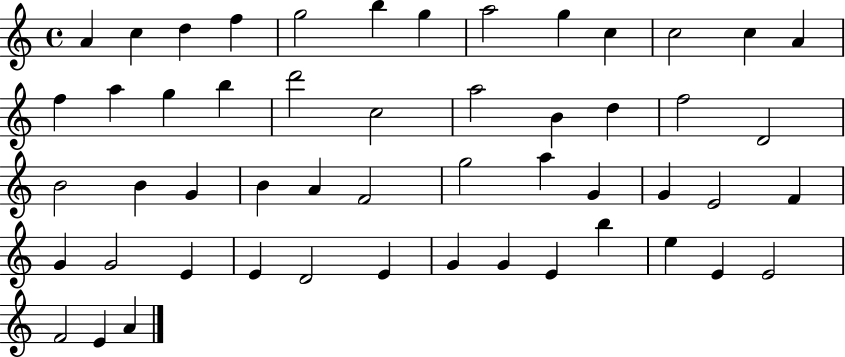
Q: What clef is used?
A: treble